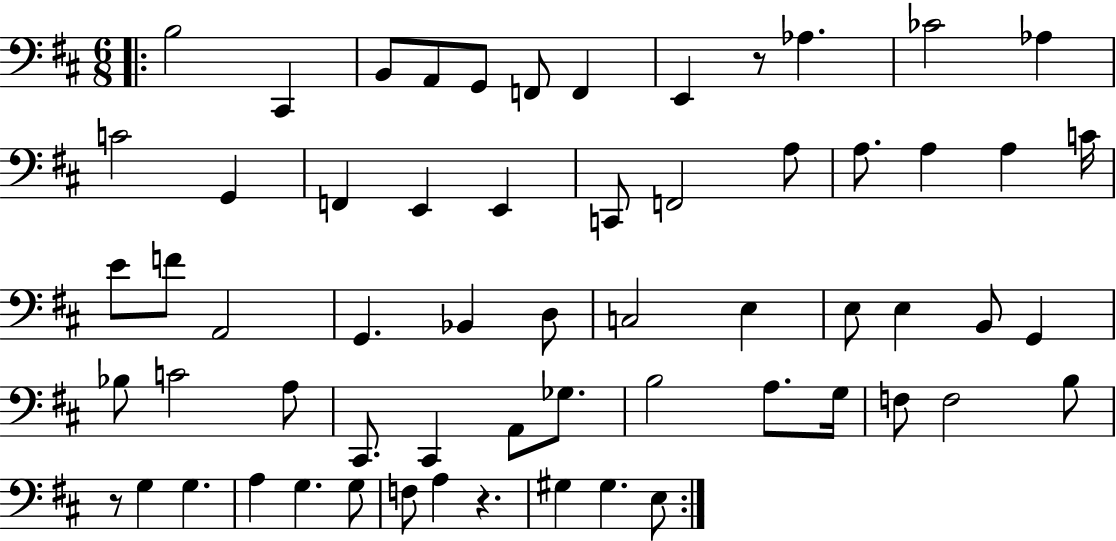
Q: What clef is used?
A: bass